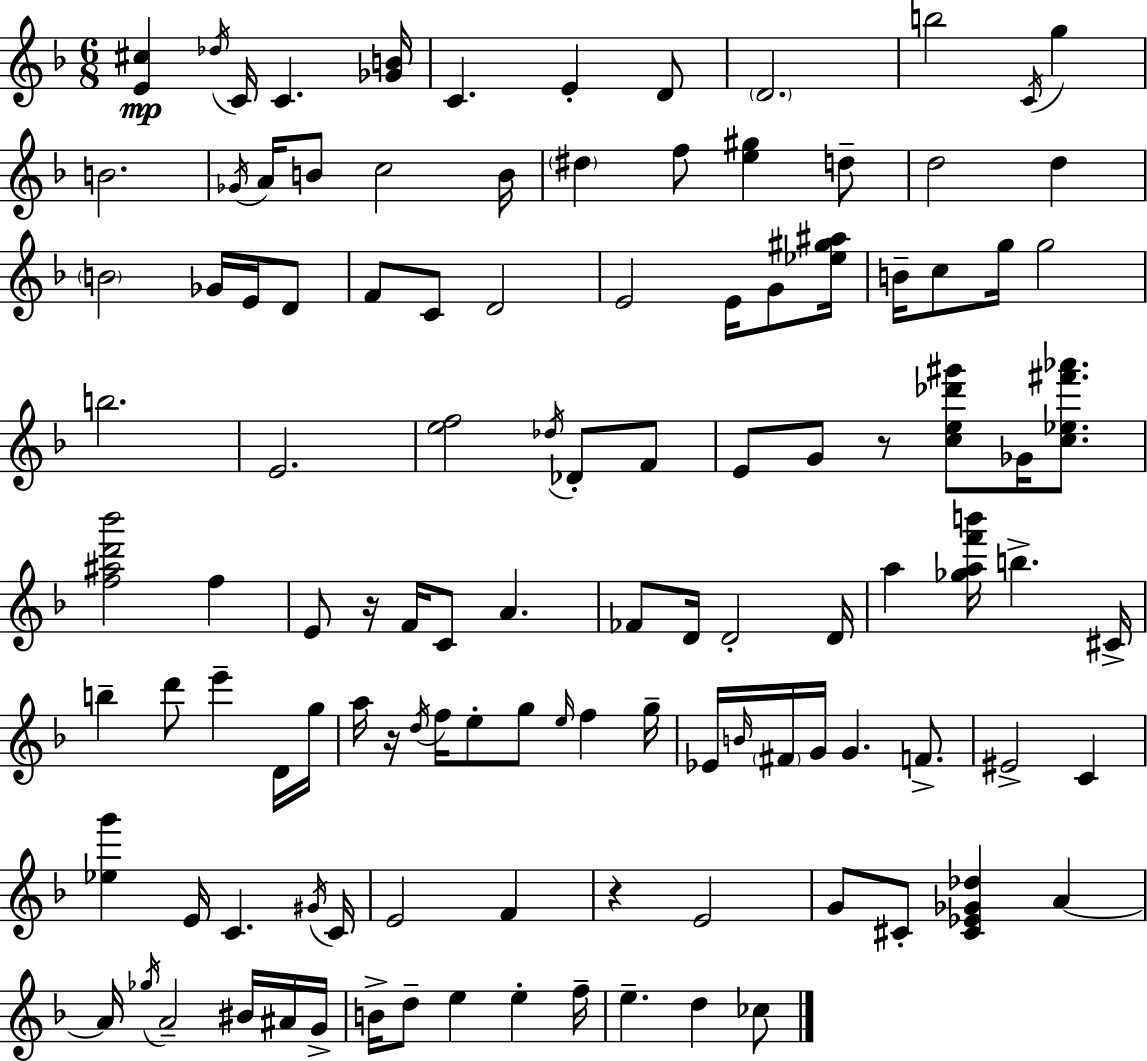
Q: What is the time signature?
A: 6/8